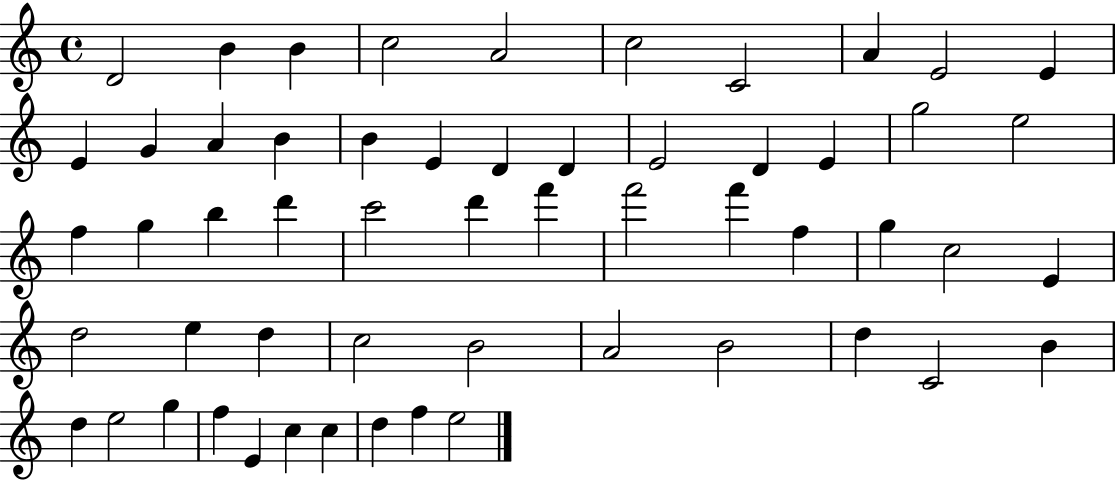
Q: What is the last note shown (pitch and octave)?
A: E5